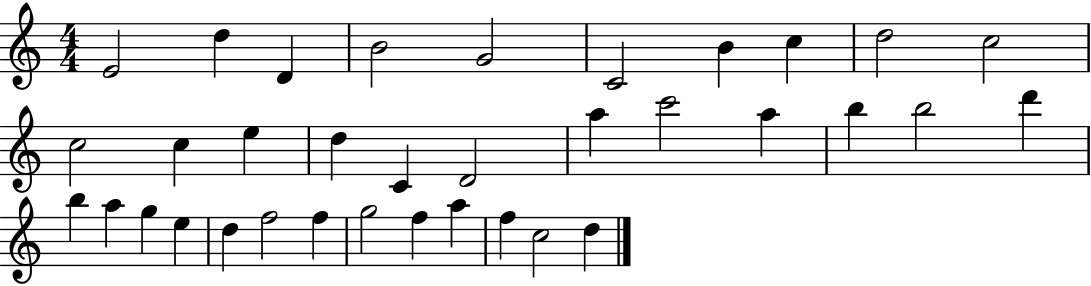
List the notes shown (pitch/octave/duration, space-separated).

E4/h D5/q D4/q B4/h G4/h C4/h B4/q C5/q D5/h C5/h C5/h C5/q E5/q D5/q C4/q D4/h A5/q C6/h A5/q B5/q B5/h D6/q B5/q A5/q G5/q E5/q D5/q F5/h F5/q G5/h F5/q A5/q F5/q C5/h D5/q